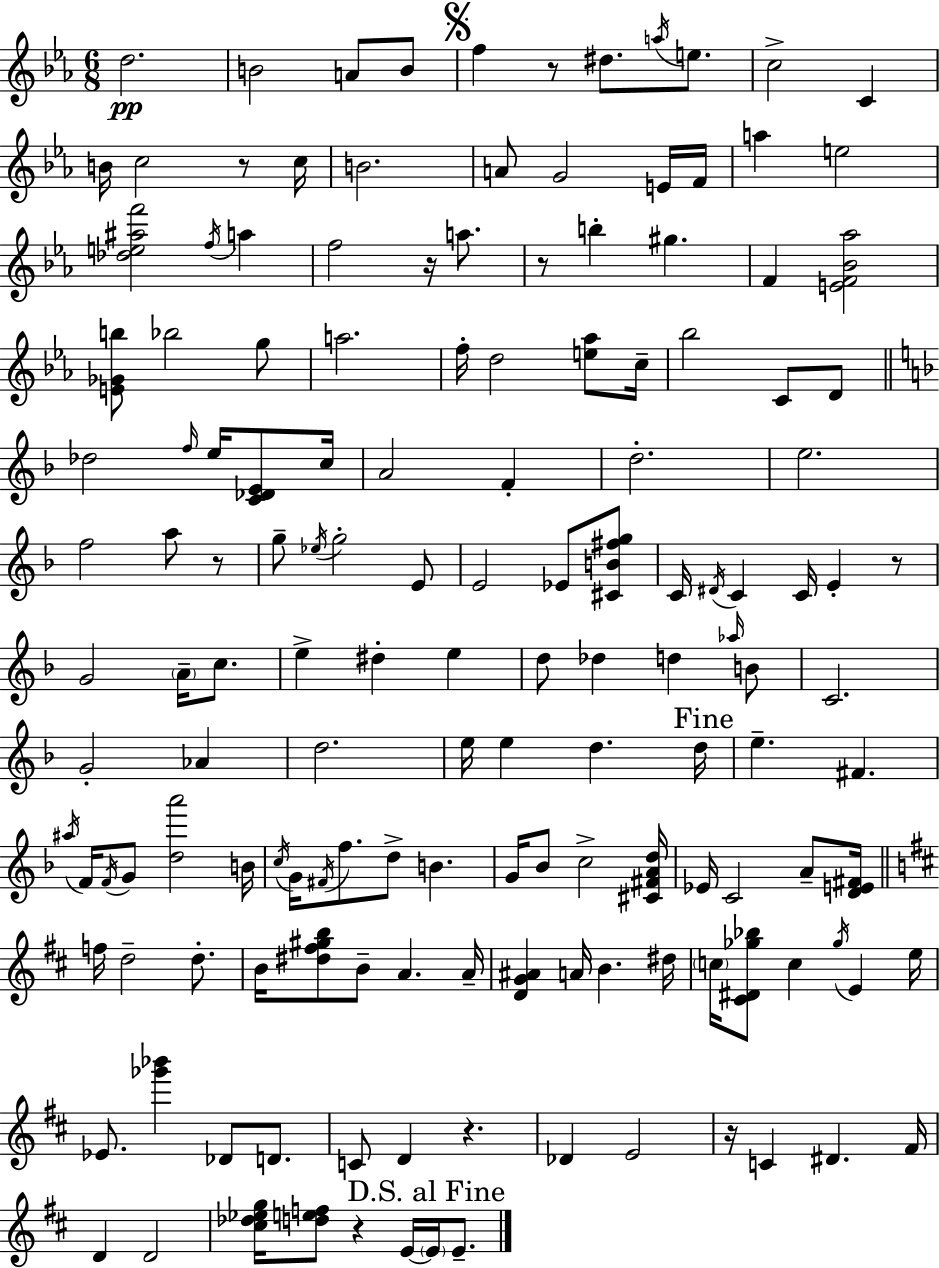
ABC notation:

X:1
T:
M:6/8
L:1/8
K:Eb
!pp!d6 | =B4 =A =B !segno!| f2 z ^d3/2 {/=a/2} =e3/2 | !accent!c4 C2 |
=B/2 c4 z c/2 | =B6 | =A G4 =E/2 F/2 | =a2 =e4 |
[_d=e^af']4 {/f/2} =a2 | f4 z/2 =a3/2 | z .=b2 ^g3 | F2 [=EFBa]4 |
[=E_G=b] _b4 =g | =a6 | .f/2 d4 [=ea] !tenuto!c/2 | b4 C D ||
K:F
_d4 {f/2} e/2 [C_DE] c/2 | A4 .F2 | .d6 | e6 |
f4 a z | !tenuto!g {/_e/2} .g4 =E | E4 _E [^C=B^fg] | C/2 {/^D/2} C2 C/2 .E2 z |
G4 !tenuto!A/2 c3/2 | !accent!e2 .^d2 e2 | d _d2 =d2 {_a/2} =B | C6 |
.G4 _A2 | d6 | e/2 e2 d3 d/2 "^Fine"| !tenuto!e3 ^F3 |
{/^a/2} F/2 {/F/2} G [d=a']4 =B/2 | {/c/2} G/2 {/^F/2} =f3/2 !accent!d =B3 | G/2 B !accent!c4 [^C^FAd]/2 | _E/2 C4 !tenuto!A [D=E^F]/2 ||
K:Bm
=f/2 !tenuto!d4 .d3/2 | B/2 [^df^gb] !tenuto!B A3 !tenuto!A/2 | [DG^A]2 =A/2 B3 ^d/2 | =c/2 [^C^D_g_b] =c2 {/_g/2} E2 e/2 |
_E3/2 [_g'_b']2 _D =D3/2 | =C D2 z3 | _D2 E4 | z/2 =C2 ^D3 F/2 |
D2 D4 | [c_d_eg]/2 [=d=e=f] z2 =E/2- =E/2 !tenuto!=E3/2 "^D.S. al Fine"|]